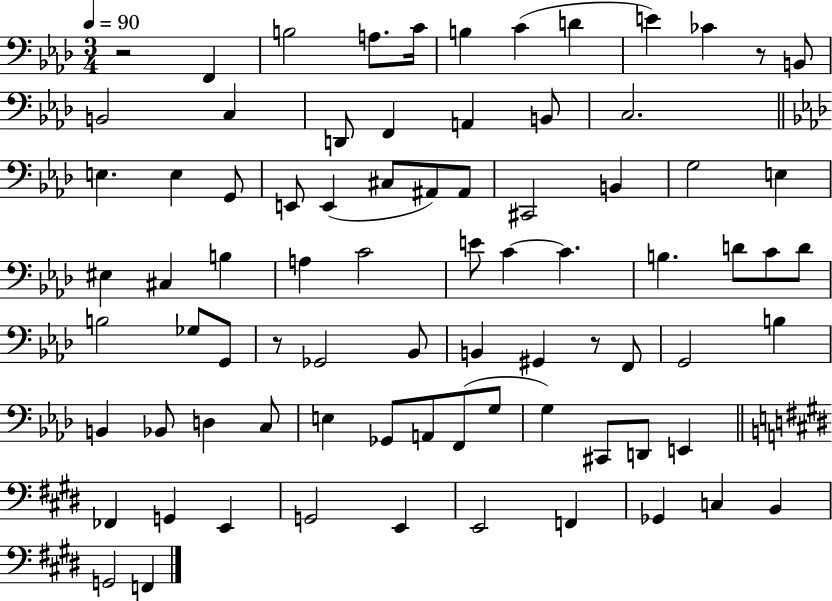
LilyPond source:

{
  \clef bass
  \numericTimeSignature
  \time 3/4
  \key aes \major
  \tempo 4 = 90
  r2 f,4 | b2 a8. c'16 | b4 c'4( d'4 | e'4) ces'4 r8 b,8 | \break b,2 c4 | d,8 f,4 a,4 b,8 | c2. | \bar "||" \break \key aes \major e4. e4 g,8 | e,8 e,4( cis8 ais,8) ais,8 | cis,2 b,4 | g2 e4 | \break eis4 cis4 b4 | a4 c'2 | e'8 c'4~ c'4. | b4. d'8 c'8 d'8 | \break b2 ges8 g,8 | r8 ges,2 bes,8 | b,4 gis,4 r8 f,8 | g,2 b4 | \break b,4 bes,8 d4 c8 | e4 ges,8 a,8 f,8( g8 | g4) cis,8 d,8 e,4 | \bar "||" \break \key e \major fes,4 g,4 e,4 | g,2 e,4 | e,2 f,4 | ges,4 c4 b,4 | \break g,2 f,4 | \bar "|."
}